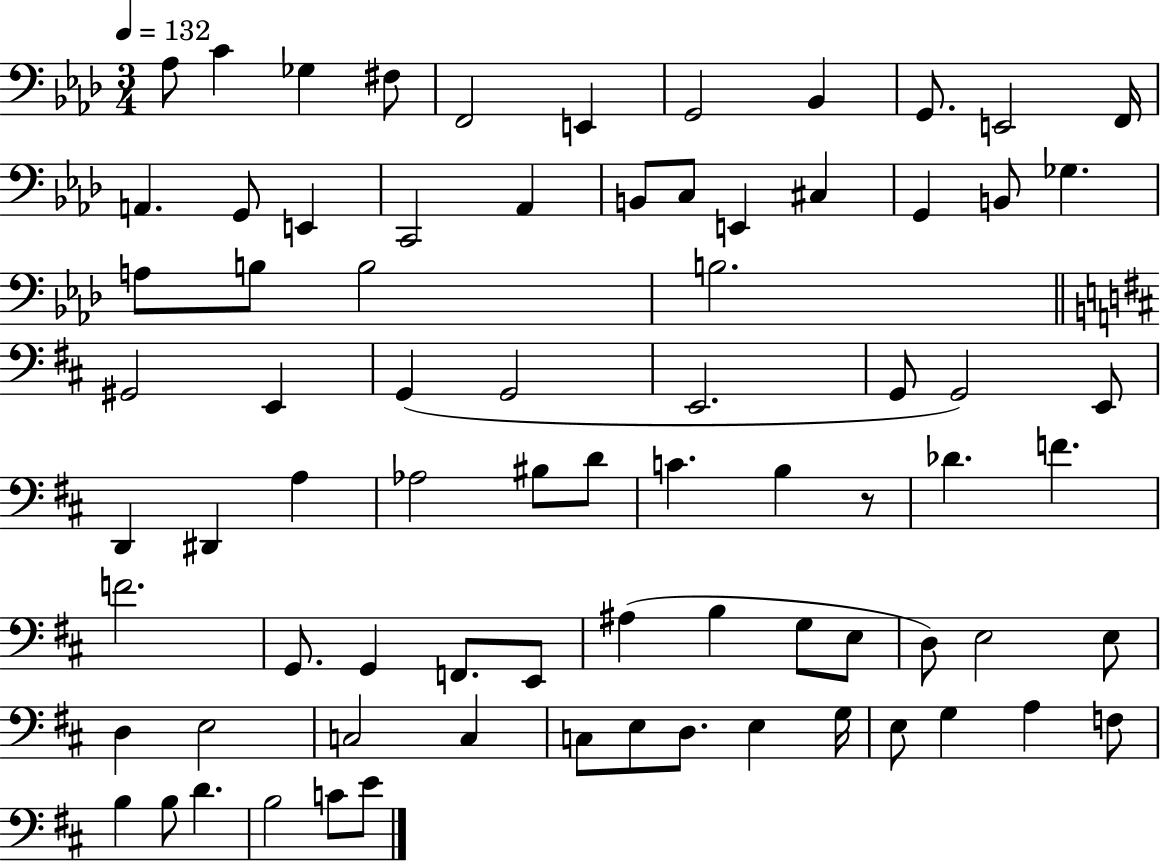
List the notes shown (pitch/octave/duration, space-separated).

Ab3/e C4/q Gb3/q F#3/e F2/h E2/q G2/h Bb2/q G2/e. E2/h F2/s A2/q. G2/e E2/q C2/h Ab2/q B2/e C3/e E2/q C#3/q G2/q B2/e Gb3/q. A3/e B3/e B3/h B3/h. G#2/h E2/q G2/q G2/h E2/h. G2/e G2/h E2/e D2/q D#2/q A3/q Ab3/h B#3/e D4/e C4/q. B3/q R/e Db4/q. F4/q. F4/h. G2/e. G2/q F2/e. E2/e A#3/q B3/q G3/e E3/e D3/e E3/h E3/e D3/q E3/h C3/h C3/q C3/e E3/e D3/e. E3/q G3/s E3/e G3/q A3/q F3/e B3/q B3/e D4/q. B3/h C4/e E4/e